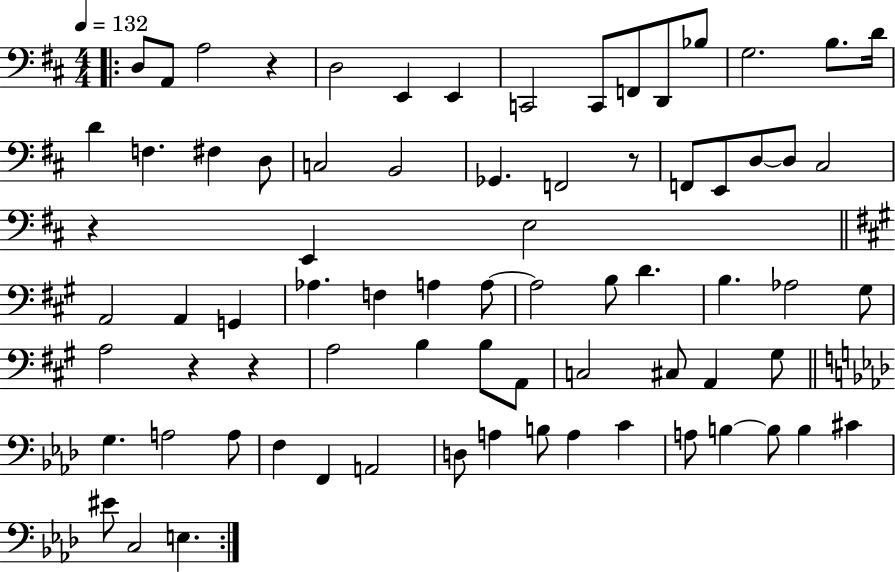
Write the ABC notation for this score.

X:1
T:
M:4/4
L:1/8
Q:1/4=132
K:D clef=bass
|: D, A,, A,4 z2 | D,4 E,,2 E,,2 | =C,,4 =C,, =F,, D,, _B, | G,6 B,3/2 D/2 |
D2 =F,3 ^F,2 D, | =C,4 B,,4 | _G,,3 =F,,4 z | =F,, E,, D,- D, C,4 |
z2 E,,2 E,4 ||
K:A clef=bass
A,,4 A,,2 =G,,2 | _A,3 =F,2 =A,2 =A,- | A,4 B, D3 | B,3 _A,4 G, |
A,4 z2 z2 | A,4 B,2 B, A,, | =C,4 ^C, A,,2 G, ||
K:Ab clef=bass
G,3 =A,4 =A, | F,2 F,,2 =A,,4 | =D, =A,2 =B, =A,2 C2 | =A, =B,2- =B, =B,2 ^C2 |
^E C,4 =E,3 :|